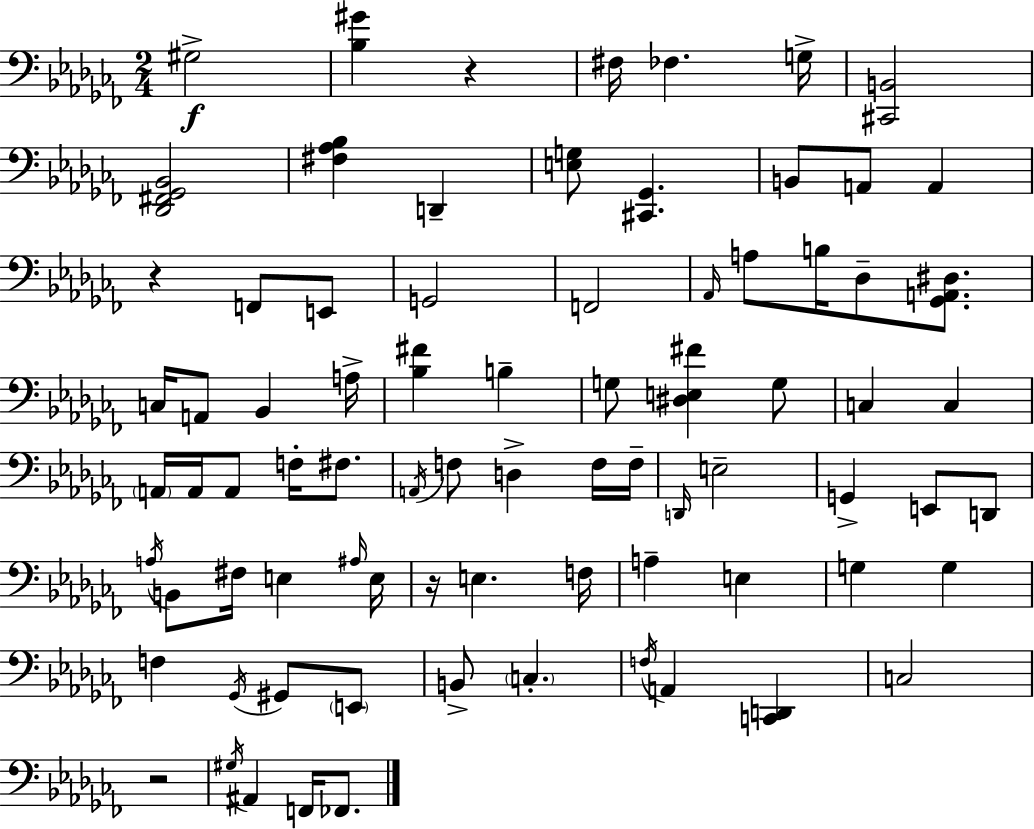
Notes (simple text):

G#3/h [Bb3,G#4]/q R/q F#3/s Fb3/q. G3/s [C#2,B2]/h [Db2,F#2,Gb2,Bb2]/h [F#3,Ab3,Bb3]/q D2/q [E3,G3]/e [C#2,Gb2]/q. B2/e A2/e A2/q R/q F2/e E2/e G2/h F2/h {Ab2/s} A3/e B3/s Db3/e [Gb2,A2,D#3]/e. C3/s A2/e Bb2/q A3/s [Bb3,F#4]/q B3/q G3/e [D#3,E3,F#4]/q G3/e C3/q C3/q A2/s A2/s A2/e F3/s F#3/e. {A2/s} F3/e D3/q F3/s F3/s {D2/s} E3/h G2/q E2/e D2/e {A3/s} B2/e F#3/s E3/q {A#3/s} E3/s R/s E3/q. F3/s A3/q E3/q G3/q G3/q F3/q {Gb2/s} G#2/e E2/e B2/e C3/q. {F3/s} A2/q [C2,D2]/q C3/h R/h {G#3/s} A#2/q F2/s Fb2/e.